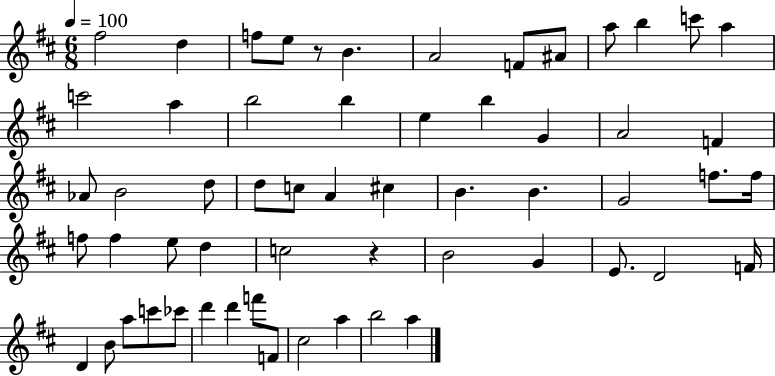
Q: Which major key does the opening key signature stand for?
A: D major